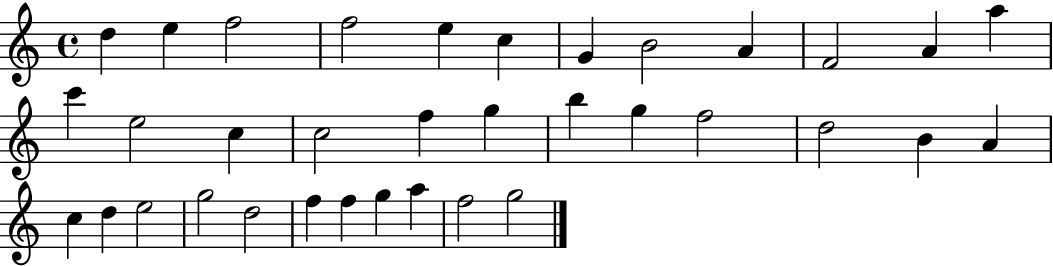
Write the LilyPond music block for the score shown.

{
  \clef treble
  \time 4/4
  \defaultTimeSignature
  \key c \major
  d''4 e''4 f''2 | f''2 e''4 c''4 | g'4 b'2 a'4 | f'2 a'4 a''4 | \break c'''4 e''2 c''4 | c''2 f''4 g''4 | b''4 g''4 f''2 | d''2 b'4 a'4 | \break c''4 d''4 e''2 | g''2 d''2 | f''4 f''4 g''4 a''4 | f''2 g''2 | \break \bar "|."
}